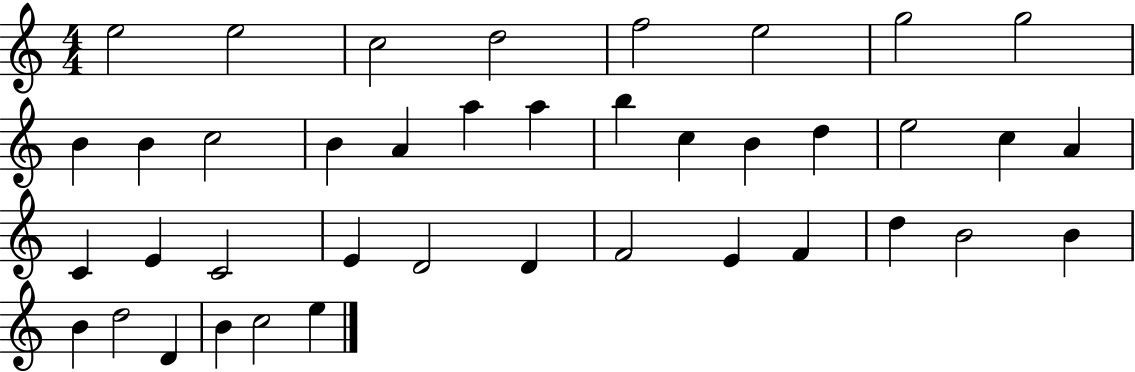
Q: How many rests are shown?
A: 0